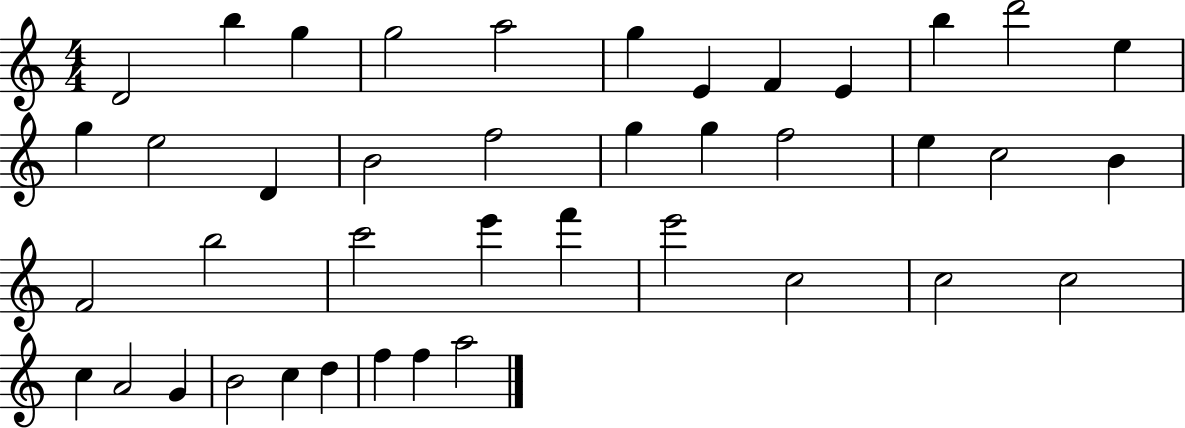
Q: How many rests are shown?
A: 0